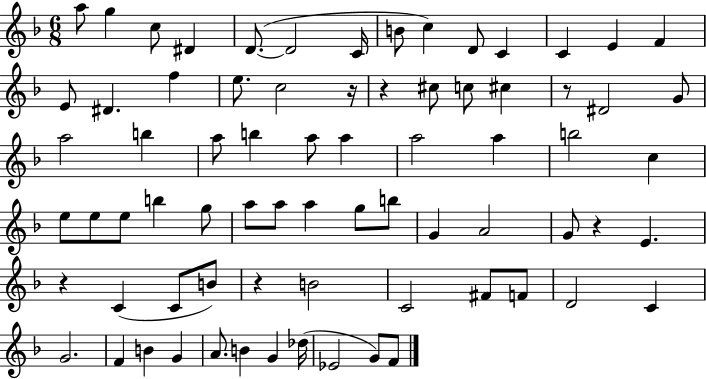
A5/e G5/q C5/e D#4/q D4/e. D4/h C4/s B4/e C5/q D4/e C4/q C4/q E4/q F4/q E4/e D#4/q. F5/q E5/e. C5/h R/s R/q C#5/e C5/e C#5/q R/e D#4/h G4/e A5/h B5/q A5/e B5/q A5/e A5/q A5/h A5/q B5/h C5/q E5/e E5/e E5/e B5/q G5/e A5/e A5/e A5/q G5/e B5/e G4/q A4/h G4/e R/q E4/q. R/q C4/q C4/e B4/e R/q B4/h C4/h F#4/e F4/e D4/h C4/q G4/h. F4/q B4/q G4/q A4/e. B4/q G4/q Db5/s Eb4/h G4/e F4/e